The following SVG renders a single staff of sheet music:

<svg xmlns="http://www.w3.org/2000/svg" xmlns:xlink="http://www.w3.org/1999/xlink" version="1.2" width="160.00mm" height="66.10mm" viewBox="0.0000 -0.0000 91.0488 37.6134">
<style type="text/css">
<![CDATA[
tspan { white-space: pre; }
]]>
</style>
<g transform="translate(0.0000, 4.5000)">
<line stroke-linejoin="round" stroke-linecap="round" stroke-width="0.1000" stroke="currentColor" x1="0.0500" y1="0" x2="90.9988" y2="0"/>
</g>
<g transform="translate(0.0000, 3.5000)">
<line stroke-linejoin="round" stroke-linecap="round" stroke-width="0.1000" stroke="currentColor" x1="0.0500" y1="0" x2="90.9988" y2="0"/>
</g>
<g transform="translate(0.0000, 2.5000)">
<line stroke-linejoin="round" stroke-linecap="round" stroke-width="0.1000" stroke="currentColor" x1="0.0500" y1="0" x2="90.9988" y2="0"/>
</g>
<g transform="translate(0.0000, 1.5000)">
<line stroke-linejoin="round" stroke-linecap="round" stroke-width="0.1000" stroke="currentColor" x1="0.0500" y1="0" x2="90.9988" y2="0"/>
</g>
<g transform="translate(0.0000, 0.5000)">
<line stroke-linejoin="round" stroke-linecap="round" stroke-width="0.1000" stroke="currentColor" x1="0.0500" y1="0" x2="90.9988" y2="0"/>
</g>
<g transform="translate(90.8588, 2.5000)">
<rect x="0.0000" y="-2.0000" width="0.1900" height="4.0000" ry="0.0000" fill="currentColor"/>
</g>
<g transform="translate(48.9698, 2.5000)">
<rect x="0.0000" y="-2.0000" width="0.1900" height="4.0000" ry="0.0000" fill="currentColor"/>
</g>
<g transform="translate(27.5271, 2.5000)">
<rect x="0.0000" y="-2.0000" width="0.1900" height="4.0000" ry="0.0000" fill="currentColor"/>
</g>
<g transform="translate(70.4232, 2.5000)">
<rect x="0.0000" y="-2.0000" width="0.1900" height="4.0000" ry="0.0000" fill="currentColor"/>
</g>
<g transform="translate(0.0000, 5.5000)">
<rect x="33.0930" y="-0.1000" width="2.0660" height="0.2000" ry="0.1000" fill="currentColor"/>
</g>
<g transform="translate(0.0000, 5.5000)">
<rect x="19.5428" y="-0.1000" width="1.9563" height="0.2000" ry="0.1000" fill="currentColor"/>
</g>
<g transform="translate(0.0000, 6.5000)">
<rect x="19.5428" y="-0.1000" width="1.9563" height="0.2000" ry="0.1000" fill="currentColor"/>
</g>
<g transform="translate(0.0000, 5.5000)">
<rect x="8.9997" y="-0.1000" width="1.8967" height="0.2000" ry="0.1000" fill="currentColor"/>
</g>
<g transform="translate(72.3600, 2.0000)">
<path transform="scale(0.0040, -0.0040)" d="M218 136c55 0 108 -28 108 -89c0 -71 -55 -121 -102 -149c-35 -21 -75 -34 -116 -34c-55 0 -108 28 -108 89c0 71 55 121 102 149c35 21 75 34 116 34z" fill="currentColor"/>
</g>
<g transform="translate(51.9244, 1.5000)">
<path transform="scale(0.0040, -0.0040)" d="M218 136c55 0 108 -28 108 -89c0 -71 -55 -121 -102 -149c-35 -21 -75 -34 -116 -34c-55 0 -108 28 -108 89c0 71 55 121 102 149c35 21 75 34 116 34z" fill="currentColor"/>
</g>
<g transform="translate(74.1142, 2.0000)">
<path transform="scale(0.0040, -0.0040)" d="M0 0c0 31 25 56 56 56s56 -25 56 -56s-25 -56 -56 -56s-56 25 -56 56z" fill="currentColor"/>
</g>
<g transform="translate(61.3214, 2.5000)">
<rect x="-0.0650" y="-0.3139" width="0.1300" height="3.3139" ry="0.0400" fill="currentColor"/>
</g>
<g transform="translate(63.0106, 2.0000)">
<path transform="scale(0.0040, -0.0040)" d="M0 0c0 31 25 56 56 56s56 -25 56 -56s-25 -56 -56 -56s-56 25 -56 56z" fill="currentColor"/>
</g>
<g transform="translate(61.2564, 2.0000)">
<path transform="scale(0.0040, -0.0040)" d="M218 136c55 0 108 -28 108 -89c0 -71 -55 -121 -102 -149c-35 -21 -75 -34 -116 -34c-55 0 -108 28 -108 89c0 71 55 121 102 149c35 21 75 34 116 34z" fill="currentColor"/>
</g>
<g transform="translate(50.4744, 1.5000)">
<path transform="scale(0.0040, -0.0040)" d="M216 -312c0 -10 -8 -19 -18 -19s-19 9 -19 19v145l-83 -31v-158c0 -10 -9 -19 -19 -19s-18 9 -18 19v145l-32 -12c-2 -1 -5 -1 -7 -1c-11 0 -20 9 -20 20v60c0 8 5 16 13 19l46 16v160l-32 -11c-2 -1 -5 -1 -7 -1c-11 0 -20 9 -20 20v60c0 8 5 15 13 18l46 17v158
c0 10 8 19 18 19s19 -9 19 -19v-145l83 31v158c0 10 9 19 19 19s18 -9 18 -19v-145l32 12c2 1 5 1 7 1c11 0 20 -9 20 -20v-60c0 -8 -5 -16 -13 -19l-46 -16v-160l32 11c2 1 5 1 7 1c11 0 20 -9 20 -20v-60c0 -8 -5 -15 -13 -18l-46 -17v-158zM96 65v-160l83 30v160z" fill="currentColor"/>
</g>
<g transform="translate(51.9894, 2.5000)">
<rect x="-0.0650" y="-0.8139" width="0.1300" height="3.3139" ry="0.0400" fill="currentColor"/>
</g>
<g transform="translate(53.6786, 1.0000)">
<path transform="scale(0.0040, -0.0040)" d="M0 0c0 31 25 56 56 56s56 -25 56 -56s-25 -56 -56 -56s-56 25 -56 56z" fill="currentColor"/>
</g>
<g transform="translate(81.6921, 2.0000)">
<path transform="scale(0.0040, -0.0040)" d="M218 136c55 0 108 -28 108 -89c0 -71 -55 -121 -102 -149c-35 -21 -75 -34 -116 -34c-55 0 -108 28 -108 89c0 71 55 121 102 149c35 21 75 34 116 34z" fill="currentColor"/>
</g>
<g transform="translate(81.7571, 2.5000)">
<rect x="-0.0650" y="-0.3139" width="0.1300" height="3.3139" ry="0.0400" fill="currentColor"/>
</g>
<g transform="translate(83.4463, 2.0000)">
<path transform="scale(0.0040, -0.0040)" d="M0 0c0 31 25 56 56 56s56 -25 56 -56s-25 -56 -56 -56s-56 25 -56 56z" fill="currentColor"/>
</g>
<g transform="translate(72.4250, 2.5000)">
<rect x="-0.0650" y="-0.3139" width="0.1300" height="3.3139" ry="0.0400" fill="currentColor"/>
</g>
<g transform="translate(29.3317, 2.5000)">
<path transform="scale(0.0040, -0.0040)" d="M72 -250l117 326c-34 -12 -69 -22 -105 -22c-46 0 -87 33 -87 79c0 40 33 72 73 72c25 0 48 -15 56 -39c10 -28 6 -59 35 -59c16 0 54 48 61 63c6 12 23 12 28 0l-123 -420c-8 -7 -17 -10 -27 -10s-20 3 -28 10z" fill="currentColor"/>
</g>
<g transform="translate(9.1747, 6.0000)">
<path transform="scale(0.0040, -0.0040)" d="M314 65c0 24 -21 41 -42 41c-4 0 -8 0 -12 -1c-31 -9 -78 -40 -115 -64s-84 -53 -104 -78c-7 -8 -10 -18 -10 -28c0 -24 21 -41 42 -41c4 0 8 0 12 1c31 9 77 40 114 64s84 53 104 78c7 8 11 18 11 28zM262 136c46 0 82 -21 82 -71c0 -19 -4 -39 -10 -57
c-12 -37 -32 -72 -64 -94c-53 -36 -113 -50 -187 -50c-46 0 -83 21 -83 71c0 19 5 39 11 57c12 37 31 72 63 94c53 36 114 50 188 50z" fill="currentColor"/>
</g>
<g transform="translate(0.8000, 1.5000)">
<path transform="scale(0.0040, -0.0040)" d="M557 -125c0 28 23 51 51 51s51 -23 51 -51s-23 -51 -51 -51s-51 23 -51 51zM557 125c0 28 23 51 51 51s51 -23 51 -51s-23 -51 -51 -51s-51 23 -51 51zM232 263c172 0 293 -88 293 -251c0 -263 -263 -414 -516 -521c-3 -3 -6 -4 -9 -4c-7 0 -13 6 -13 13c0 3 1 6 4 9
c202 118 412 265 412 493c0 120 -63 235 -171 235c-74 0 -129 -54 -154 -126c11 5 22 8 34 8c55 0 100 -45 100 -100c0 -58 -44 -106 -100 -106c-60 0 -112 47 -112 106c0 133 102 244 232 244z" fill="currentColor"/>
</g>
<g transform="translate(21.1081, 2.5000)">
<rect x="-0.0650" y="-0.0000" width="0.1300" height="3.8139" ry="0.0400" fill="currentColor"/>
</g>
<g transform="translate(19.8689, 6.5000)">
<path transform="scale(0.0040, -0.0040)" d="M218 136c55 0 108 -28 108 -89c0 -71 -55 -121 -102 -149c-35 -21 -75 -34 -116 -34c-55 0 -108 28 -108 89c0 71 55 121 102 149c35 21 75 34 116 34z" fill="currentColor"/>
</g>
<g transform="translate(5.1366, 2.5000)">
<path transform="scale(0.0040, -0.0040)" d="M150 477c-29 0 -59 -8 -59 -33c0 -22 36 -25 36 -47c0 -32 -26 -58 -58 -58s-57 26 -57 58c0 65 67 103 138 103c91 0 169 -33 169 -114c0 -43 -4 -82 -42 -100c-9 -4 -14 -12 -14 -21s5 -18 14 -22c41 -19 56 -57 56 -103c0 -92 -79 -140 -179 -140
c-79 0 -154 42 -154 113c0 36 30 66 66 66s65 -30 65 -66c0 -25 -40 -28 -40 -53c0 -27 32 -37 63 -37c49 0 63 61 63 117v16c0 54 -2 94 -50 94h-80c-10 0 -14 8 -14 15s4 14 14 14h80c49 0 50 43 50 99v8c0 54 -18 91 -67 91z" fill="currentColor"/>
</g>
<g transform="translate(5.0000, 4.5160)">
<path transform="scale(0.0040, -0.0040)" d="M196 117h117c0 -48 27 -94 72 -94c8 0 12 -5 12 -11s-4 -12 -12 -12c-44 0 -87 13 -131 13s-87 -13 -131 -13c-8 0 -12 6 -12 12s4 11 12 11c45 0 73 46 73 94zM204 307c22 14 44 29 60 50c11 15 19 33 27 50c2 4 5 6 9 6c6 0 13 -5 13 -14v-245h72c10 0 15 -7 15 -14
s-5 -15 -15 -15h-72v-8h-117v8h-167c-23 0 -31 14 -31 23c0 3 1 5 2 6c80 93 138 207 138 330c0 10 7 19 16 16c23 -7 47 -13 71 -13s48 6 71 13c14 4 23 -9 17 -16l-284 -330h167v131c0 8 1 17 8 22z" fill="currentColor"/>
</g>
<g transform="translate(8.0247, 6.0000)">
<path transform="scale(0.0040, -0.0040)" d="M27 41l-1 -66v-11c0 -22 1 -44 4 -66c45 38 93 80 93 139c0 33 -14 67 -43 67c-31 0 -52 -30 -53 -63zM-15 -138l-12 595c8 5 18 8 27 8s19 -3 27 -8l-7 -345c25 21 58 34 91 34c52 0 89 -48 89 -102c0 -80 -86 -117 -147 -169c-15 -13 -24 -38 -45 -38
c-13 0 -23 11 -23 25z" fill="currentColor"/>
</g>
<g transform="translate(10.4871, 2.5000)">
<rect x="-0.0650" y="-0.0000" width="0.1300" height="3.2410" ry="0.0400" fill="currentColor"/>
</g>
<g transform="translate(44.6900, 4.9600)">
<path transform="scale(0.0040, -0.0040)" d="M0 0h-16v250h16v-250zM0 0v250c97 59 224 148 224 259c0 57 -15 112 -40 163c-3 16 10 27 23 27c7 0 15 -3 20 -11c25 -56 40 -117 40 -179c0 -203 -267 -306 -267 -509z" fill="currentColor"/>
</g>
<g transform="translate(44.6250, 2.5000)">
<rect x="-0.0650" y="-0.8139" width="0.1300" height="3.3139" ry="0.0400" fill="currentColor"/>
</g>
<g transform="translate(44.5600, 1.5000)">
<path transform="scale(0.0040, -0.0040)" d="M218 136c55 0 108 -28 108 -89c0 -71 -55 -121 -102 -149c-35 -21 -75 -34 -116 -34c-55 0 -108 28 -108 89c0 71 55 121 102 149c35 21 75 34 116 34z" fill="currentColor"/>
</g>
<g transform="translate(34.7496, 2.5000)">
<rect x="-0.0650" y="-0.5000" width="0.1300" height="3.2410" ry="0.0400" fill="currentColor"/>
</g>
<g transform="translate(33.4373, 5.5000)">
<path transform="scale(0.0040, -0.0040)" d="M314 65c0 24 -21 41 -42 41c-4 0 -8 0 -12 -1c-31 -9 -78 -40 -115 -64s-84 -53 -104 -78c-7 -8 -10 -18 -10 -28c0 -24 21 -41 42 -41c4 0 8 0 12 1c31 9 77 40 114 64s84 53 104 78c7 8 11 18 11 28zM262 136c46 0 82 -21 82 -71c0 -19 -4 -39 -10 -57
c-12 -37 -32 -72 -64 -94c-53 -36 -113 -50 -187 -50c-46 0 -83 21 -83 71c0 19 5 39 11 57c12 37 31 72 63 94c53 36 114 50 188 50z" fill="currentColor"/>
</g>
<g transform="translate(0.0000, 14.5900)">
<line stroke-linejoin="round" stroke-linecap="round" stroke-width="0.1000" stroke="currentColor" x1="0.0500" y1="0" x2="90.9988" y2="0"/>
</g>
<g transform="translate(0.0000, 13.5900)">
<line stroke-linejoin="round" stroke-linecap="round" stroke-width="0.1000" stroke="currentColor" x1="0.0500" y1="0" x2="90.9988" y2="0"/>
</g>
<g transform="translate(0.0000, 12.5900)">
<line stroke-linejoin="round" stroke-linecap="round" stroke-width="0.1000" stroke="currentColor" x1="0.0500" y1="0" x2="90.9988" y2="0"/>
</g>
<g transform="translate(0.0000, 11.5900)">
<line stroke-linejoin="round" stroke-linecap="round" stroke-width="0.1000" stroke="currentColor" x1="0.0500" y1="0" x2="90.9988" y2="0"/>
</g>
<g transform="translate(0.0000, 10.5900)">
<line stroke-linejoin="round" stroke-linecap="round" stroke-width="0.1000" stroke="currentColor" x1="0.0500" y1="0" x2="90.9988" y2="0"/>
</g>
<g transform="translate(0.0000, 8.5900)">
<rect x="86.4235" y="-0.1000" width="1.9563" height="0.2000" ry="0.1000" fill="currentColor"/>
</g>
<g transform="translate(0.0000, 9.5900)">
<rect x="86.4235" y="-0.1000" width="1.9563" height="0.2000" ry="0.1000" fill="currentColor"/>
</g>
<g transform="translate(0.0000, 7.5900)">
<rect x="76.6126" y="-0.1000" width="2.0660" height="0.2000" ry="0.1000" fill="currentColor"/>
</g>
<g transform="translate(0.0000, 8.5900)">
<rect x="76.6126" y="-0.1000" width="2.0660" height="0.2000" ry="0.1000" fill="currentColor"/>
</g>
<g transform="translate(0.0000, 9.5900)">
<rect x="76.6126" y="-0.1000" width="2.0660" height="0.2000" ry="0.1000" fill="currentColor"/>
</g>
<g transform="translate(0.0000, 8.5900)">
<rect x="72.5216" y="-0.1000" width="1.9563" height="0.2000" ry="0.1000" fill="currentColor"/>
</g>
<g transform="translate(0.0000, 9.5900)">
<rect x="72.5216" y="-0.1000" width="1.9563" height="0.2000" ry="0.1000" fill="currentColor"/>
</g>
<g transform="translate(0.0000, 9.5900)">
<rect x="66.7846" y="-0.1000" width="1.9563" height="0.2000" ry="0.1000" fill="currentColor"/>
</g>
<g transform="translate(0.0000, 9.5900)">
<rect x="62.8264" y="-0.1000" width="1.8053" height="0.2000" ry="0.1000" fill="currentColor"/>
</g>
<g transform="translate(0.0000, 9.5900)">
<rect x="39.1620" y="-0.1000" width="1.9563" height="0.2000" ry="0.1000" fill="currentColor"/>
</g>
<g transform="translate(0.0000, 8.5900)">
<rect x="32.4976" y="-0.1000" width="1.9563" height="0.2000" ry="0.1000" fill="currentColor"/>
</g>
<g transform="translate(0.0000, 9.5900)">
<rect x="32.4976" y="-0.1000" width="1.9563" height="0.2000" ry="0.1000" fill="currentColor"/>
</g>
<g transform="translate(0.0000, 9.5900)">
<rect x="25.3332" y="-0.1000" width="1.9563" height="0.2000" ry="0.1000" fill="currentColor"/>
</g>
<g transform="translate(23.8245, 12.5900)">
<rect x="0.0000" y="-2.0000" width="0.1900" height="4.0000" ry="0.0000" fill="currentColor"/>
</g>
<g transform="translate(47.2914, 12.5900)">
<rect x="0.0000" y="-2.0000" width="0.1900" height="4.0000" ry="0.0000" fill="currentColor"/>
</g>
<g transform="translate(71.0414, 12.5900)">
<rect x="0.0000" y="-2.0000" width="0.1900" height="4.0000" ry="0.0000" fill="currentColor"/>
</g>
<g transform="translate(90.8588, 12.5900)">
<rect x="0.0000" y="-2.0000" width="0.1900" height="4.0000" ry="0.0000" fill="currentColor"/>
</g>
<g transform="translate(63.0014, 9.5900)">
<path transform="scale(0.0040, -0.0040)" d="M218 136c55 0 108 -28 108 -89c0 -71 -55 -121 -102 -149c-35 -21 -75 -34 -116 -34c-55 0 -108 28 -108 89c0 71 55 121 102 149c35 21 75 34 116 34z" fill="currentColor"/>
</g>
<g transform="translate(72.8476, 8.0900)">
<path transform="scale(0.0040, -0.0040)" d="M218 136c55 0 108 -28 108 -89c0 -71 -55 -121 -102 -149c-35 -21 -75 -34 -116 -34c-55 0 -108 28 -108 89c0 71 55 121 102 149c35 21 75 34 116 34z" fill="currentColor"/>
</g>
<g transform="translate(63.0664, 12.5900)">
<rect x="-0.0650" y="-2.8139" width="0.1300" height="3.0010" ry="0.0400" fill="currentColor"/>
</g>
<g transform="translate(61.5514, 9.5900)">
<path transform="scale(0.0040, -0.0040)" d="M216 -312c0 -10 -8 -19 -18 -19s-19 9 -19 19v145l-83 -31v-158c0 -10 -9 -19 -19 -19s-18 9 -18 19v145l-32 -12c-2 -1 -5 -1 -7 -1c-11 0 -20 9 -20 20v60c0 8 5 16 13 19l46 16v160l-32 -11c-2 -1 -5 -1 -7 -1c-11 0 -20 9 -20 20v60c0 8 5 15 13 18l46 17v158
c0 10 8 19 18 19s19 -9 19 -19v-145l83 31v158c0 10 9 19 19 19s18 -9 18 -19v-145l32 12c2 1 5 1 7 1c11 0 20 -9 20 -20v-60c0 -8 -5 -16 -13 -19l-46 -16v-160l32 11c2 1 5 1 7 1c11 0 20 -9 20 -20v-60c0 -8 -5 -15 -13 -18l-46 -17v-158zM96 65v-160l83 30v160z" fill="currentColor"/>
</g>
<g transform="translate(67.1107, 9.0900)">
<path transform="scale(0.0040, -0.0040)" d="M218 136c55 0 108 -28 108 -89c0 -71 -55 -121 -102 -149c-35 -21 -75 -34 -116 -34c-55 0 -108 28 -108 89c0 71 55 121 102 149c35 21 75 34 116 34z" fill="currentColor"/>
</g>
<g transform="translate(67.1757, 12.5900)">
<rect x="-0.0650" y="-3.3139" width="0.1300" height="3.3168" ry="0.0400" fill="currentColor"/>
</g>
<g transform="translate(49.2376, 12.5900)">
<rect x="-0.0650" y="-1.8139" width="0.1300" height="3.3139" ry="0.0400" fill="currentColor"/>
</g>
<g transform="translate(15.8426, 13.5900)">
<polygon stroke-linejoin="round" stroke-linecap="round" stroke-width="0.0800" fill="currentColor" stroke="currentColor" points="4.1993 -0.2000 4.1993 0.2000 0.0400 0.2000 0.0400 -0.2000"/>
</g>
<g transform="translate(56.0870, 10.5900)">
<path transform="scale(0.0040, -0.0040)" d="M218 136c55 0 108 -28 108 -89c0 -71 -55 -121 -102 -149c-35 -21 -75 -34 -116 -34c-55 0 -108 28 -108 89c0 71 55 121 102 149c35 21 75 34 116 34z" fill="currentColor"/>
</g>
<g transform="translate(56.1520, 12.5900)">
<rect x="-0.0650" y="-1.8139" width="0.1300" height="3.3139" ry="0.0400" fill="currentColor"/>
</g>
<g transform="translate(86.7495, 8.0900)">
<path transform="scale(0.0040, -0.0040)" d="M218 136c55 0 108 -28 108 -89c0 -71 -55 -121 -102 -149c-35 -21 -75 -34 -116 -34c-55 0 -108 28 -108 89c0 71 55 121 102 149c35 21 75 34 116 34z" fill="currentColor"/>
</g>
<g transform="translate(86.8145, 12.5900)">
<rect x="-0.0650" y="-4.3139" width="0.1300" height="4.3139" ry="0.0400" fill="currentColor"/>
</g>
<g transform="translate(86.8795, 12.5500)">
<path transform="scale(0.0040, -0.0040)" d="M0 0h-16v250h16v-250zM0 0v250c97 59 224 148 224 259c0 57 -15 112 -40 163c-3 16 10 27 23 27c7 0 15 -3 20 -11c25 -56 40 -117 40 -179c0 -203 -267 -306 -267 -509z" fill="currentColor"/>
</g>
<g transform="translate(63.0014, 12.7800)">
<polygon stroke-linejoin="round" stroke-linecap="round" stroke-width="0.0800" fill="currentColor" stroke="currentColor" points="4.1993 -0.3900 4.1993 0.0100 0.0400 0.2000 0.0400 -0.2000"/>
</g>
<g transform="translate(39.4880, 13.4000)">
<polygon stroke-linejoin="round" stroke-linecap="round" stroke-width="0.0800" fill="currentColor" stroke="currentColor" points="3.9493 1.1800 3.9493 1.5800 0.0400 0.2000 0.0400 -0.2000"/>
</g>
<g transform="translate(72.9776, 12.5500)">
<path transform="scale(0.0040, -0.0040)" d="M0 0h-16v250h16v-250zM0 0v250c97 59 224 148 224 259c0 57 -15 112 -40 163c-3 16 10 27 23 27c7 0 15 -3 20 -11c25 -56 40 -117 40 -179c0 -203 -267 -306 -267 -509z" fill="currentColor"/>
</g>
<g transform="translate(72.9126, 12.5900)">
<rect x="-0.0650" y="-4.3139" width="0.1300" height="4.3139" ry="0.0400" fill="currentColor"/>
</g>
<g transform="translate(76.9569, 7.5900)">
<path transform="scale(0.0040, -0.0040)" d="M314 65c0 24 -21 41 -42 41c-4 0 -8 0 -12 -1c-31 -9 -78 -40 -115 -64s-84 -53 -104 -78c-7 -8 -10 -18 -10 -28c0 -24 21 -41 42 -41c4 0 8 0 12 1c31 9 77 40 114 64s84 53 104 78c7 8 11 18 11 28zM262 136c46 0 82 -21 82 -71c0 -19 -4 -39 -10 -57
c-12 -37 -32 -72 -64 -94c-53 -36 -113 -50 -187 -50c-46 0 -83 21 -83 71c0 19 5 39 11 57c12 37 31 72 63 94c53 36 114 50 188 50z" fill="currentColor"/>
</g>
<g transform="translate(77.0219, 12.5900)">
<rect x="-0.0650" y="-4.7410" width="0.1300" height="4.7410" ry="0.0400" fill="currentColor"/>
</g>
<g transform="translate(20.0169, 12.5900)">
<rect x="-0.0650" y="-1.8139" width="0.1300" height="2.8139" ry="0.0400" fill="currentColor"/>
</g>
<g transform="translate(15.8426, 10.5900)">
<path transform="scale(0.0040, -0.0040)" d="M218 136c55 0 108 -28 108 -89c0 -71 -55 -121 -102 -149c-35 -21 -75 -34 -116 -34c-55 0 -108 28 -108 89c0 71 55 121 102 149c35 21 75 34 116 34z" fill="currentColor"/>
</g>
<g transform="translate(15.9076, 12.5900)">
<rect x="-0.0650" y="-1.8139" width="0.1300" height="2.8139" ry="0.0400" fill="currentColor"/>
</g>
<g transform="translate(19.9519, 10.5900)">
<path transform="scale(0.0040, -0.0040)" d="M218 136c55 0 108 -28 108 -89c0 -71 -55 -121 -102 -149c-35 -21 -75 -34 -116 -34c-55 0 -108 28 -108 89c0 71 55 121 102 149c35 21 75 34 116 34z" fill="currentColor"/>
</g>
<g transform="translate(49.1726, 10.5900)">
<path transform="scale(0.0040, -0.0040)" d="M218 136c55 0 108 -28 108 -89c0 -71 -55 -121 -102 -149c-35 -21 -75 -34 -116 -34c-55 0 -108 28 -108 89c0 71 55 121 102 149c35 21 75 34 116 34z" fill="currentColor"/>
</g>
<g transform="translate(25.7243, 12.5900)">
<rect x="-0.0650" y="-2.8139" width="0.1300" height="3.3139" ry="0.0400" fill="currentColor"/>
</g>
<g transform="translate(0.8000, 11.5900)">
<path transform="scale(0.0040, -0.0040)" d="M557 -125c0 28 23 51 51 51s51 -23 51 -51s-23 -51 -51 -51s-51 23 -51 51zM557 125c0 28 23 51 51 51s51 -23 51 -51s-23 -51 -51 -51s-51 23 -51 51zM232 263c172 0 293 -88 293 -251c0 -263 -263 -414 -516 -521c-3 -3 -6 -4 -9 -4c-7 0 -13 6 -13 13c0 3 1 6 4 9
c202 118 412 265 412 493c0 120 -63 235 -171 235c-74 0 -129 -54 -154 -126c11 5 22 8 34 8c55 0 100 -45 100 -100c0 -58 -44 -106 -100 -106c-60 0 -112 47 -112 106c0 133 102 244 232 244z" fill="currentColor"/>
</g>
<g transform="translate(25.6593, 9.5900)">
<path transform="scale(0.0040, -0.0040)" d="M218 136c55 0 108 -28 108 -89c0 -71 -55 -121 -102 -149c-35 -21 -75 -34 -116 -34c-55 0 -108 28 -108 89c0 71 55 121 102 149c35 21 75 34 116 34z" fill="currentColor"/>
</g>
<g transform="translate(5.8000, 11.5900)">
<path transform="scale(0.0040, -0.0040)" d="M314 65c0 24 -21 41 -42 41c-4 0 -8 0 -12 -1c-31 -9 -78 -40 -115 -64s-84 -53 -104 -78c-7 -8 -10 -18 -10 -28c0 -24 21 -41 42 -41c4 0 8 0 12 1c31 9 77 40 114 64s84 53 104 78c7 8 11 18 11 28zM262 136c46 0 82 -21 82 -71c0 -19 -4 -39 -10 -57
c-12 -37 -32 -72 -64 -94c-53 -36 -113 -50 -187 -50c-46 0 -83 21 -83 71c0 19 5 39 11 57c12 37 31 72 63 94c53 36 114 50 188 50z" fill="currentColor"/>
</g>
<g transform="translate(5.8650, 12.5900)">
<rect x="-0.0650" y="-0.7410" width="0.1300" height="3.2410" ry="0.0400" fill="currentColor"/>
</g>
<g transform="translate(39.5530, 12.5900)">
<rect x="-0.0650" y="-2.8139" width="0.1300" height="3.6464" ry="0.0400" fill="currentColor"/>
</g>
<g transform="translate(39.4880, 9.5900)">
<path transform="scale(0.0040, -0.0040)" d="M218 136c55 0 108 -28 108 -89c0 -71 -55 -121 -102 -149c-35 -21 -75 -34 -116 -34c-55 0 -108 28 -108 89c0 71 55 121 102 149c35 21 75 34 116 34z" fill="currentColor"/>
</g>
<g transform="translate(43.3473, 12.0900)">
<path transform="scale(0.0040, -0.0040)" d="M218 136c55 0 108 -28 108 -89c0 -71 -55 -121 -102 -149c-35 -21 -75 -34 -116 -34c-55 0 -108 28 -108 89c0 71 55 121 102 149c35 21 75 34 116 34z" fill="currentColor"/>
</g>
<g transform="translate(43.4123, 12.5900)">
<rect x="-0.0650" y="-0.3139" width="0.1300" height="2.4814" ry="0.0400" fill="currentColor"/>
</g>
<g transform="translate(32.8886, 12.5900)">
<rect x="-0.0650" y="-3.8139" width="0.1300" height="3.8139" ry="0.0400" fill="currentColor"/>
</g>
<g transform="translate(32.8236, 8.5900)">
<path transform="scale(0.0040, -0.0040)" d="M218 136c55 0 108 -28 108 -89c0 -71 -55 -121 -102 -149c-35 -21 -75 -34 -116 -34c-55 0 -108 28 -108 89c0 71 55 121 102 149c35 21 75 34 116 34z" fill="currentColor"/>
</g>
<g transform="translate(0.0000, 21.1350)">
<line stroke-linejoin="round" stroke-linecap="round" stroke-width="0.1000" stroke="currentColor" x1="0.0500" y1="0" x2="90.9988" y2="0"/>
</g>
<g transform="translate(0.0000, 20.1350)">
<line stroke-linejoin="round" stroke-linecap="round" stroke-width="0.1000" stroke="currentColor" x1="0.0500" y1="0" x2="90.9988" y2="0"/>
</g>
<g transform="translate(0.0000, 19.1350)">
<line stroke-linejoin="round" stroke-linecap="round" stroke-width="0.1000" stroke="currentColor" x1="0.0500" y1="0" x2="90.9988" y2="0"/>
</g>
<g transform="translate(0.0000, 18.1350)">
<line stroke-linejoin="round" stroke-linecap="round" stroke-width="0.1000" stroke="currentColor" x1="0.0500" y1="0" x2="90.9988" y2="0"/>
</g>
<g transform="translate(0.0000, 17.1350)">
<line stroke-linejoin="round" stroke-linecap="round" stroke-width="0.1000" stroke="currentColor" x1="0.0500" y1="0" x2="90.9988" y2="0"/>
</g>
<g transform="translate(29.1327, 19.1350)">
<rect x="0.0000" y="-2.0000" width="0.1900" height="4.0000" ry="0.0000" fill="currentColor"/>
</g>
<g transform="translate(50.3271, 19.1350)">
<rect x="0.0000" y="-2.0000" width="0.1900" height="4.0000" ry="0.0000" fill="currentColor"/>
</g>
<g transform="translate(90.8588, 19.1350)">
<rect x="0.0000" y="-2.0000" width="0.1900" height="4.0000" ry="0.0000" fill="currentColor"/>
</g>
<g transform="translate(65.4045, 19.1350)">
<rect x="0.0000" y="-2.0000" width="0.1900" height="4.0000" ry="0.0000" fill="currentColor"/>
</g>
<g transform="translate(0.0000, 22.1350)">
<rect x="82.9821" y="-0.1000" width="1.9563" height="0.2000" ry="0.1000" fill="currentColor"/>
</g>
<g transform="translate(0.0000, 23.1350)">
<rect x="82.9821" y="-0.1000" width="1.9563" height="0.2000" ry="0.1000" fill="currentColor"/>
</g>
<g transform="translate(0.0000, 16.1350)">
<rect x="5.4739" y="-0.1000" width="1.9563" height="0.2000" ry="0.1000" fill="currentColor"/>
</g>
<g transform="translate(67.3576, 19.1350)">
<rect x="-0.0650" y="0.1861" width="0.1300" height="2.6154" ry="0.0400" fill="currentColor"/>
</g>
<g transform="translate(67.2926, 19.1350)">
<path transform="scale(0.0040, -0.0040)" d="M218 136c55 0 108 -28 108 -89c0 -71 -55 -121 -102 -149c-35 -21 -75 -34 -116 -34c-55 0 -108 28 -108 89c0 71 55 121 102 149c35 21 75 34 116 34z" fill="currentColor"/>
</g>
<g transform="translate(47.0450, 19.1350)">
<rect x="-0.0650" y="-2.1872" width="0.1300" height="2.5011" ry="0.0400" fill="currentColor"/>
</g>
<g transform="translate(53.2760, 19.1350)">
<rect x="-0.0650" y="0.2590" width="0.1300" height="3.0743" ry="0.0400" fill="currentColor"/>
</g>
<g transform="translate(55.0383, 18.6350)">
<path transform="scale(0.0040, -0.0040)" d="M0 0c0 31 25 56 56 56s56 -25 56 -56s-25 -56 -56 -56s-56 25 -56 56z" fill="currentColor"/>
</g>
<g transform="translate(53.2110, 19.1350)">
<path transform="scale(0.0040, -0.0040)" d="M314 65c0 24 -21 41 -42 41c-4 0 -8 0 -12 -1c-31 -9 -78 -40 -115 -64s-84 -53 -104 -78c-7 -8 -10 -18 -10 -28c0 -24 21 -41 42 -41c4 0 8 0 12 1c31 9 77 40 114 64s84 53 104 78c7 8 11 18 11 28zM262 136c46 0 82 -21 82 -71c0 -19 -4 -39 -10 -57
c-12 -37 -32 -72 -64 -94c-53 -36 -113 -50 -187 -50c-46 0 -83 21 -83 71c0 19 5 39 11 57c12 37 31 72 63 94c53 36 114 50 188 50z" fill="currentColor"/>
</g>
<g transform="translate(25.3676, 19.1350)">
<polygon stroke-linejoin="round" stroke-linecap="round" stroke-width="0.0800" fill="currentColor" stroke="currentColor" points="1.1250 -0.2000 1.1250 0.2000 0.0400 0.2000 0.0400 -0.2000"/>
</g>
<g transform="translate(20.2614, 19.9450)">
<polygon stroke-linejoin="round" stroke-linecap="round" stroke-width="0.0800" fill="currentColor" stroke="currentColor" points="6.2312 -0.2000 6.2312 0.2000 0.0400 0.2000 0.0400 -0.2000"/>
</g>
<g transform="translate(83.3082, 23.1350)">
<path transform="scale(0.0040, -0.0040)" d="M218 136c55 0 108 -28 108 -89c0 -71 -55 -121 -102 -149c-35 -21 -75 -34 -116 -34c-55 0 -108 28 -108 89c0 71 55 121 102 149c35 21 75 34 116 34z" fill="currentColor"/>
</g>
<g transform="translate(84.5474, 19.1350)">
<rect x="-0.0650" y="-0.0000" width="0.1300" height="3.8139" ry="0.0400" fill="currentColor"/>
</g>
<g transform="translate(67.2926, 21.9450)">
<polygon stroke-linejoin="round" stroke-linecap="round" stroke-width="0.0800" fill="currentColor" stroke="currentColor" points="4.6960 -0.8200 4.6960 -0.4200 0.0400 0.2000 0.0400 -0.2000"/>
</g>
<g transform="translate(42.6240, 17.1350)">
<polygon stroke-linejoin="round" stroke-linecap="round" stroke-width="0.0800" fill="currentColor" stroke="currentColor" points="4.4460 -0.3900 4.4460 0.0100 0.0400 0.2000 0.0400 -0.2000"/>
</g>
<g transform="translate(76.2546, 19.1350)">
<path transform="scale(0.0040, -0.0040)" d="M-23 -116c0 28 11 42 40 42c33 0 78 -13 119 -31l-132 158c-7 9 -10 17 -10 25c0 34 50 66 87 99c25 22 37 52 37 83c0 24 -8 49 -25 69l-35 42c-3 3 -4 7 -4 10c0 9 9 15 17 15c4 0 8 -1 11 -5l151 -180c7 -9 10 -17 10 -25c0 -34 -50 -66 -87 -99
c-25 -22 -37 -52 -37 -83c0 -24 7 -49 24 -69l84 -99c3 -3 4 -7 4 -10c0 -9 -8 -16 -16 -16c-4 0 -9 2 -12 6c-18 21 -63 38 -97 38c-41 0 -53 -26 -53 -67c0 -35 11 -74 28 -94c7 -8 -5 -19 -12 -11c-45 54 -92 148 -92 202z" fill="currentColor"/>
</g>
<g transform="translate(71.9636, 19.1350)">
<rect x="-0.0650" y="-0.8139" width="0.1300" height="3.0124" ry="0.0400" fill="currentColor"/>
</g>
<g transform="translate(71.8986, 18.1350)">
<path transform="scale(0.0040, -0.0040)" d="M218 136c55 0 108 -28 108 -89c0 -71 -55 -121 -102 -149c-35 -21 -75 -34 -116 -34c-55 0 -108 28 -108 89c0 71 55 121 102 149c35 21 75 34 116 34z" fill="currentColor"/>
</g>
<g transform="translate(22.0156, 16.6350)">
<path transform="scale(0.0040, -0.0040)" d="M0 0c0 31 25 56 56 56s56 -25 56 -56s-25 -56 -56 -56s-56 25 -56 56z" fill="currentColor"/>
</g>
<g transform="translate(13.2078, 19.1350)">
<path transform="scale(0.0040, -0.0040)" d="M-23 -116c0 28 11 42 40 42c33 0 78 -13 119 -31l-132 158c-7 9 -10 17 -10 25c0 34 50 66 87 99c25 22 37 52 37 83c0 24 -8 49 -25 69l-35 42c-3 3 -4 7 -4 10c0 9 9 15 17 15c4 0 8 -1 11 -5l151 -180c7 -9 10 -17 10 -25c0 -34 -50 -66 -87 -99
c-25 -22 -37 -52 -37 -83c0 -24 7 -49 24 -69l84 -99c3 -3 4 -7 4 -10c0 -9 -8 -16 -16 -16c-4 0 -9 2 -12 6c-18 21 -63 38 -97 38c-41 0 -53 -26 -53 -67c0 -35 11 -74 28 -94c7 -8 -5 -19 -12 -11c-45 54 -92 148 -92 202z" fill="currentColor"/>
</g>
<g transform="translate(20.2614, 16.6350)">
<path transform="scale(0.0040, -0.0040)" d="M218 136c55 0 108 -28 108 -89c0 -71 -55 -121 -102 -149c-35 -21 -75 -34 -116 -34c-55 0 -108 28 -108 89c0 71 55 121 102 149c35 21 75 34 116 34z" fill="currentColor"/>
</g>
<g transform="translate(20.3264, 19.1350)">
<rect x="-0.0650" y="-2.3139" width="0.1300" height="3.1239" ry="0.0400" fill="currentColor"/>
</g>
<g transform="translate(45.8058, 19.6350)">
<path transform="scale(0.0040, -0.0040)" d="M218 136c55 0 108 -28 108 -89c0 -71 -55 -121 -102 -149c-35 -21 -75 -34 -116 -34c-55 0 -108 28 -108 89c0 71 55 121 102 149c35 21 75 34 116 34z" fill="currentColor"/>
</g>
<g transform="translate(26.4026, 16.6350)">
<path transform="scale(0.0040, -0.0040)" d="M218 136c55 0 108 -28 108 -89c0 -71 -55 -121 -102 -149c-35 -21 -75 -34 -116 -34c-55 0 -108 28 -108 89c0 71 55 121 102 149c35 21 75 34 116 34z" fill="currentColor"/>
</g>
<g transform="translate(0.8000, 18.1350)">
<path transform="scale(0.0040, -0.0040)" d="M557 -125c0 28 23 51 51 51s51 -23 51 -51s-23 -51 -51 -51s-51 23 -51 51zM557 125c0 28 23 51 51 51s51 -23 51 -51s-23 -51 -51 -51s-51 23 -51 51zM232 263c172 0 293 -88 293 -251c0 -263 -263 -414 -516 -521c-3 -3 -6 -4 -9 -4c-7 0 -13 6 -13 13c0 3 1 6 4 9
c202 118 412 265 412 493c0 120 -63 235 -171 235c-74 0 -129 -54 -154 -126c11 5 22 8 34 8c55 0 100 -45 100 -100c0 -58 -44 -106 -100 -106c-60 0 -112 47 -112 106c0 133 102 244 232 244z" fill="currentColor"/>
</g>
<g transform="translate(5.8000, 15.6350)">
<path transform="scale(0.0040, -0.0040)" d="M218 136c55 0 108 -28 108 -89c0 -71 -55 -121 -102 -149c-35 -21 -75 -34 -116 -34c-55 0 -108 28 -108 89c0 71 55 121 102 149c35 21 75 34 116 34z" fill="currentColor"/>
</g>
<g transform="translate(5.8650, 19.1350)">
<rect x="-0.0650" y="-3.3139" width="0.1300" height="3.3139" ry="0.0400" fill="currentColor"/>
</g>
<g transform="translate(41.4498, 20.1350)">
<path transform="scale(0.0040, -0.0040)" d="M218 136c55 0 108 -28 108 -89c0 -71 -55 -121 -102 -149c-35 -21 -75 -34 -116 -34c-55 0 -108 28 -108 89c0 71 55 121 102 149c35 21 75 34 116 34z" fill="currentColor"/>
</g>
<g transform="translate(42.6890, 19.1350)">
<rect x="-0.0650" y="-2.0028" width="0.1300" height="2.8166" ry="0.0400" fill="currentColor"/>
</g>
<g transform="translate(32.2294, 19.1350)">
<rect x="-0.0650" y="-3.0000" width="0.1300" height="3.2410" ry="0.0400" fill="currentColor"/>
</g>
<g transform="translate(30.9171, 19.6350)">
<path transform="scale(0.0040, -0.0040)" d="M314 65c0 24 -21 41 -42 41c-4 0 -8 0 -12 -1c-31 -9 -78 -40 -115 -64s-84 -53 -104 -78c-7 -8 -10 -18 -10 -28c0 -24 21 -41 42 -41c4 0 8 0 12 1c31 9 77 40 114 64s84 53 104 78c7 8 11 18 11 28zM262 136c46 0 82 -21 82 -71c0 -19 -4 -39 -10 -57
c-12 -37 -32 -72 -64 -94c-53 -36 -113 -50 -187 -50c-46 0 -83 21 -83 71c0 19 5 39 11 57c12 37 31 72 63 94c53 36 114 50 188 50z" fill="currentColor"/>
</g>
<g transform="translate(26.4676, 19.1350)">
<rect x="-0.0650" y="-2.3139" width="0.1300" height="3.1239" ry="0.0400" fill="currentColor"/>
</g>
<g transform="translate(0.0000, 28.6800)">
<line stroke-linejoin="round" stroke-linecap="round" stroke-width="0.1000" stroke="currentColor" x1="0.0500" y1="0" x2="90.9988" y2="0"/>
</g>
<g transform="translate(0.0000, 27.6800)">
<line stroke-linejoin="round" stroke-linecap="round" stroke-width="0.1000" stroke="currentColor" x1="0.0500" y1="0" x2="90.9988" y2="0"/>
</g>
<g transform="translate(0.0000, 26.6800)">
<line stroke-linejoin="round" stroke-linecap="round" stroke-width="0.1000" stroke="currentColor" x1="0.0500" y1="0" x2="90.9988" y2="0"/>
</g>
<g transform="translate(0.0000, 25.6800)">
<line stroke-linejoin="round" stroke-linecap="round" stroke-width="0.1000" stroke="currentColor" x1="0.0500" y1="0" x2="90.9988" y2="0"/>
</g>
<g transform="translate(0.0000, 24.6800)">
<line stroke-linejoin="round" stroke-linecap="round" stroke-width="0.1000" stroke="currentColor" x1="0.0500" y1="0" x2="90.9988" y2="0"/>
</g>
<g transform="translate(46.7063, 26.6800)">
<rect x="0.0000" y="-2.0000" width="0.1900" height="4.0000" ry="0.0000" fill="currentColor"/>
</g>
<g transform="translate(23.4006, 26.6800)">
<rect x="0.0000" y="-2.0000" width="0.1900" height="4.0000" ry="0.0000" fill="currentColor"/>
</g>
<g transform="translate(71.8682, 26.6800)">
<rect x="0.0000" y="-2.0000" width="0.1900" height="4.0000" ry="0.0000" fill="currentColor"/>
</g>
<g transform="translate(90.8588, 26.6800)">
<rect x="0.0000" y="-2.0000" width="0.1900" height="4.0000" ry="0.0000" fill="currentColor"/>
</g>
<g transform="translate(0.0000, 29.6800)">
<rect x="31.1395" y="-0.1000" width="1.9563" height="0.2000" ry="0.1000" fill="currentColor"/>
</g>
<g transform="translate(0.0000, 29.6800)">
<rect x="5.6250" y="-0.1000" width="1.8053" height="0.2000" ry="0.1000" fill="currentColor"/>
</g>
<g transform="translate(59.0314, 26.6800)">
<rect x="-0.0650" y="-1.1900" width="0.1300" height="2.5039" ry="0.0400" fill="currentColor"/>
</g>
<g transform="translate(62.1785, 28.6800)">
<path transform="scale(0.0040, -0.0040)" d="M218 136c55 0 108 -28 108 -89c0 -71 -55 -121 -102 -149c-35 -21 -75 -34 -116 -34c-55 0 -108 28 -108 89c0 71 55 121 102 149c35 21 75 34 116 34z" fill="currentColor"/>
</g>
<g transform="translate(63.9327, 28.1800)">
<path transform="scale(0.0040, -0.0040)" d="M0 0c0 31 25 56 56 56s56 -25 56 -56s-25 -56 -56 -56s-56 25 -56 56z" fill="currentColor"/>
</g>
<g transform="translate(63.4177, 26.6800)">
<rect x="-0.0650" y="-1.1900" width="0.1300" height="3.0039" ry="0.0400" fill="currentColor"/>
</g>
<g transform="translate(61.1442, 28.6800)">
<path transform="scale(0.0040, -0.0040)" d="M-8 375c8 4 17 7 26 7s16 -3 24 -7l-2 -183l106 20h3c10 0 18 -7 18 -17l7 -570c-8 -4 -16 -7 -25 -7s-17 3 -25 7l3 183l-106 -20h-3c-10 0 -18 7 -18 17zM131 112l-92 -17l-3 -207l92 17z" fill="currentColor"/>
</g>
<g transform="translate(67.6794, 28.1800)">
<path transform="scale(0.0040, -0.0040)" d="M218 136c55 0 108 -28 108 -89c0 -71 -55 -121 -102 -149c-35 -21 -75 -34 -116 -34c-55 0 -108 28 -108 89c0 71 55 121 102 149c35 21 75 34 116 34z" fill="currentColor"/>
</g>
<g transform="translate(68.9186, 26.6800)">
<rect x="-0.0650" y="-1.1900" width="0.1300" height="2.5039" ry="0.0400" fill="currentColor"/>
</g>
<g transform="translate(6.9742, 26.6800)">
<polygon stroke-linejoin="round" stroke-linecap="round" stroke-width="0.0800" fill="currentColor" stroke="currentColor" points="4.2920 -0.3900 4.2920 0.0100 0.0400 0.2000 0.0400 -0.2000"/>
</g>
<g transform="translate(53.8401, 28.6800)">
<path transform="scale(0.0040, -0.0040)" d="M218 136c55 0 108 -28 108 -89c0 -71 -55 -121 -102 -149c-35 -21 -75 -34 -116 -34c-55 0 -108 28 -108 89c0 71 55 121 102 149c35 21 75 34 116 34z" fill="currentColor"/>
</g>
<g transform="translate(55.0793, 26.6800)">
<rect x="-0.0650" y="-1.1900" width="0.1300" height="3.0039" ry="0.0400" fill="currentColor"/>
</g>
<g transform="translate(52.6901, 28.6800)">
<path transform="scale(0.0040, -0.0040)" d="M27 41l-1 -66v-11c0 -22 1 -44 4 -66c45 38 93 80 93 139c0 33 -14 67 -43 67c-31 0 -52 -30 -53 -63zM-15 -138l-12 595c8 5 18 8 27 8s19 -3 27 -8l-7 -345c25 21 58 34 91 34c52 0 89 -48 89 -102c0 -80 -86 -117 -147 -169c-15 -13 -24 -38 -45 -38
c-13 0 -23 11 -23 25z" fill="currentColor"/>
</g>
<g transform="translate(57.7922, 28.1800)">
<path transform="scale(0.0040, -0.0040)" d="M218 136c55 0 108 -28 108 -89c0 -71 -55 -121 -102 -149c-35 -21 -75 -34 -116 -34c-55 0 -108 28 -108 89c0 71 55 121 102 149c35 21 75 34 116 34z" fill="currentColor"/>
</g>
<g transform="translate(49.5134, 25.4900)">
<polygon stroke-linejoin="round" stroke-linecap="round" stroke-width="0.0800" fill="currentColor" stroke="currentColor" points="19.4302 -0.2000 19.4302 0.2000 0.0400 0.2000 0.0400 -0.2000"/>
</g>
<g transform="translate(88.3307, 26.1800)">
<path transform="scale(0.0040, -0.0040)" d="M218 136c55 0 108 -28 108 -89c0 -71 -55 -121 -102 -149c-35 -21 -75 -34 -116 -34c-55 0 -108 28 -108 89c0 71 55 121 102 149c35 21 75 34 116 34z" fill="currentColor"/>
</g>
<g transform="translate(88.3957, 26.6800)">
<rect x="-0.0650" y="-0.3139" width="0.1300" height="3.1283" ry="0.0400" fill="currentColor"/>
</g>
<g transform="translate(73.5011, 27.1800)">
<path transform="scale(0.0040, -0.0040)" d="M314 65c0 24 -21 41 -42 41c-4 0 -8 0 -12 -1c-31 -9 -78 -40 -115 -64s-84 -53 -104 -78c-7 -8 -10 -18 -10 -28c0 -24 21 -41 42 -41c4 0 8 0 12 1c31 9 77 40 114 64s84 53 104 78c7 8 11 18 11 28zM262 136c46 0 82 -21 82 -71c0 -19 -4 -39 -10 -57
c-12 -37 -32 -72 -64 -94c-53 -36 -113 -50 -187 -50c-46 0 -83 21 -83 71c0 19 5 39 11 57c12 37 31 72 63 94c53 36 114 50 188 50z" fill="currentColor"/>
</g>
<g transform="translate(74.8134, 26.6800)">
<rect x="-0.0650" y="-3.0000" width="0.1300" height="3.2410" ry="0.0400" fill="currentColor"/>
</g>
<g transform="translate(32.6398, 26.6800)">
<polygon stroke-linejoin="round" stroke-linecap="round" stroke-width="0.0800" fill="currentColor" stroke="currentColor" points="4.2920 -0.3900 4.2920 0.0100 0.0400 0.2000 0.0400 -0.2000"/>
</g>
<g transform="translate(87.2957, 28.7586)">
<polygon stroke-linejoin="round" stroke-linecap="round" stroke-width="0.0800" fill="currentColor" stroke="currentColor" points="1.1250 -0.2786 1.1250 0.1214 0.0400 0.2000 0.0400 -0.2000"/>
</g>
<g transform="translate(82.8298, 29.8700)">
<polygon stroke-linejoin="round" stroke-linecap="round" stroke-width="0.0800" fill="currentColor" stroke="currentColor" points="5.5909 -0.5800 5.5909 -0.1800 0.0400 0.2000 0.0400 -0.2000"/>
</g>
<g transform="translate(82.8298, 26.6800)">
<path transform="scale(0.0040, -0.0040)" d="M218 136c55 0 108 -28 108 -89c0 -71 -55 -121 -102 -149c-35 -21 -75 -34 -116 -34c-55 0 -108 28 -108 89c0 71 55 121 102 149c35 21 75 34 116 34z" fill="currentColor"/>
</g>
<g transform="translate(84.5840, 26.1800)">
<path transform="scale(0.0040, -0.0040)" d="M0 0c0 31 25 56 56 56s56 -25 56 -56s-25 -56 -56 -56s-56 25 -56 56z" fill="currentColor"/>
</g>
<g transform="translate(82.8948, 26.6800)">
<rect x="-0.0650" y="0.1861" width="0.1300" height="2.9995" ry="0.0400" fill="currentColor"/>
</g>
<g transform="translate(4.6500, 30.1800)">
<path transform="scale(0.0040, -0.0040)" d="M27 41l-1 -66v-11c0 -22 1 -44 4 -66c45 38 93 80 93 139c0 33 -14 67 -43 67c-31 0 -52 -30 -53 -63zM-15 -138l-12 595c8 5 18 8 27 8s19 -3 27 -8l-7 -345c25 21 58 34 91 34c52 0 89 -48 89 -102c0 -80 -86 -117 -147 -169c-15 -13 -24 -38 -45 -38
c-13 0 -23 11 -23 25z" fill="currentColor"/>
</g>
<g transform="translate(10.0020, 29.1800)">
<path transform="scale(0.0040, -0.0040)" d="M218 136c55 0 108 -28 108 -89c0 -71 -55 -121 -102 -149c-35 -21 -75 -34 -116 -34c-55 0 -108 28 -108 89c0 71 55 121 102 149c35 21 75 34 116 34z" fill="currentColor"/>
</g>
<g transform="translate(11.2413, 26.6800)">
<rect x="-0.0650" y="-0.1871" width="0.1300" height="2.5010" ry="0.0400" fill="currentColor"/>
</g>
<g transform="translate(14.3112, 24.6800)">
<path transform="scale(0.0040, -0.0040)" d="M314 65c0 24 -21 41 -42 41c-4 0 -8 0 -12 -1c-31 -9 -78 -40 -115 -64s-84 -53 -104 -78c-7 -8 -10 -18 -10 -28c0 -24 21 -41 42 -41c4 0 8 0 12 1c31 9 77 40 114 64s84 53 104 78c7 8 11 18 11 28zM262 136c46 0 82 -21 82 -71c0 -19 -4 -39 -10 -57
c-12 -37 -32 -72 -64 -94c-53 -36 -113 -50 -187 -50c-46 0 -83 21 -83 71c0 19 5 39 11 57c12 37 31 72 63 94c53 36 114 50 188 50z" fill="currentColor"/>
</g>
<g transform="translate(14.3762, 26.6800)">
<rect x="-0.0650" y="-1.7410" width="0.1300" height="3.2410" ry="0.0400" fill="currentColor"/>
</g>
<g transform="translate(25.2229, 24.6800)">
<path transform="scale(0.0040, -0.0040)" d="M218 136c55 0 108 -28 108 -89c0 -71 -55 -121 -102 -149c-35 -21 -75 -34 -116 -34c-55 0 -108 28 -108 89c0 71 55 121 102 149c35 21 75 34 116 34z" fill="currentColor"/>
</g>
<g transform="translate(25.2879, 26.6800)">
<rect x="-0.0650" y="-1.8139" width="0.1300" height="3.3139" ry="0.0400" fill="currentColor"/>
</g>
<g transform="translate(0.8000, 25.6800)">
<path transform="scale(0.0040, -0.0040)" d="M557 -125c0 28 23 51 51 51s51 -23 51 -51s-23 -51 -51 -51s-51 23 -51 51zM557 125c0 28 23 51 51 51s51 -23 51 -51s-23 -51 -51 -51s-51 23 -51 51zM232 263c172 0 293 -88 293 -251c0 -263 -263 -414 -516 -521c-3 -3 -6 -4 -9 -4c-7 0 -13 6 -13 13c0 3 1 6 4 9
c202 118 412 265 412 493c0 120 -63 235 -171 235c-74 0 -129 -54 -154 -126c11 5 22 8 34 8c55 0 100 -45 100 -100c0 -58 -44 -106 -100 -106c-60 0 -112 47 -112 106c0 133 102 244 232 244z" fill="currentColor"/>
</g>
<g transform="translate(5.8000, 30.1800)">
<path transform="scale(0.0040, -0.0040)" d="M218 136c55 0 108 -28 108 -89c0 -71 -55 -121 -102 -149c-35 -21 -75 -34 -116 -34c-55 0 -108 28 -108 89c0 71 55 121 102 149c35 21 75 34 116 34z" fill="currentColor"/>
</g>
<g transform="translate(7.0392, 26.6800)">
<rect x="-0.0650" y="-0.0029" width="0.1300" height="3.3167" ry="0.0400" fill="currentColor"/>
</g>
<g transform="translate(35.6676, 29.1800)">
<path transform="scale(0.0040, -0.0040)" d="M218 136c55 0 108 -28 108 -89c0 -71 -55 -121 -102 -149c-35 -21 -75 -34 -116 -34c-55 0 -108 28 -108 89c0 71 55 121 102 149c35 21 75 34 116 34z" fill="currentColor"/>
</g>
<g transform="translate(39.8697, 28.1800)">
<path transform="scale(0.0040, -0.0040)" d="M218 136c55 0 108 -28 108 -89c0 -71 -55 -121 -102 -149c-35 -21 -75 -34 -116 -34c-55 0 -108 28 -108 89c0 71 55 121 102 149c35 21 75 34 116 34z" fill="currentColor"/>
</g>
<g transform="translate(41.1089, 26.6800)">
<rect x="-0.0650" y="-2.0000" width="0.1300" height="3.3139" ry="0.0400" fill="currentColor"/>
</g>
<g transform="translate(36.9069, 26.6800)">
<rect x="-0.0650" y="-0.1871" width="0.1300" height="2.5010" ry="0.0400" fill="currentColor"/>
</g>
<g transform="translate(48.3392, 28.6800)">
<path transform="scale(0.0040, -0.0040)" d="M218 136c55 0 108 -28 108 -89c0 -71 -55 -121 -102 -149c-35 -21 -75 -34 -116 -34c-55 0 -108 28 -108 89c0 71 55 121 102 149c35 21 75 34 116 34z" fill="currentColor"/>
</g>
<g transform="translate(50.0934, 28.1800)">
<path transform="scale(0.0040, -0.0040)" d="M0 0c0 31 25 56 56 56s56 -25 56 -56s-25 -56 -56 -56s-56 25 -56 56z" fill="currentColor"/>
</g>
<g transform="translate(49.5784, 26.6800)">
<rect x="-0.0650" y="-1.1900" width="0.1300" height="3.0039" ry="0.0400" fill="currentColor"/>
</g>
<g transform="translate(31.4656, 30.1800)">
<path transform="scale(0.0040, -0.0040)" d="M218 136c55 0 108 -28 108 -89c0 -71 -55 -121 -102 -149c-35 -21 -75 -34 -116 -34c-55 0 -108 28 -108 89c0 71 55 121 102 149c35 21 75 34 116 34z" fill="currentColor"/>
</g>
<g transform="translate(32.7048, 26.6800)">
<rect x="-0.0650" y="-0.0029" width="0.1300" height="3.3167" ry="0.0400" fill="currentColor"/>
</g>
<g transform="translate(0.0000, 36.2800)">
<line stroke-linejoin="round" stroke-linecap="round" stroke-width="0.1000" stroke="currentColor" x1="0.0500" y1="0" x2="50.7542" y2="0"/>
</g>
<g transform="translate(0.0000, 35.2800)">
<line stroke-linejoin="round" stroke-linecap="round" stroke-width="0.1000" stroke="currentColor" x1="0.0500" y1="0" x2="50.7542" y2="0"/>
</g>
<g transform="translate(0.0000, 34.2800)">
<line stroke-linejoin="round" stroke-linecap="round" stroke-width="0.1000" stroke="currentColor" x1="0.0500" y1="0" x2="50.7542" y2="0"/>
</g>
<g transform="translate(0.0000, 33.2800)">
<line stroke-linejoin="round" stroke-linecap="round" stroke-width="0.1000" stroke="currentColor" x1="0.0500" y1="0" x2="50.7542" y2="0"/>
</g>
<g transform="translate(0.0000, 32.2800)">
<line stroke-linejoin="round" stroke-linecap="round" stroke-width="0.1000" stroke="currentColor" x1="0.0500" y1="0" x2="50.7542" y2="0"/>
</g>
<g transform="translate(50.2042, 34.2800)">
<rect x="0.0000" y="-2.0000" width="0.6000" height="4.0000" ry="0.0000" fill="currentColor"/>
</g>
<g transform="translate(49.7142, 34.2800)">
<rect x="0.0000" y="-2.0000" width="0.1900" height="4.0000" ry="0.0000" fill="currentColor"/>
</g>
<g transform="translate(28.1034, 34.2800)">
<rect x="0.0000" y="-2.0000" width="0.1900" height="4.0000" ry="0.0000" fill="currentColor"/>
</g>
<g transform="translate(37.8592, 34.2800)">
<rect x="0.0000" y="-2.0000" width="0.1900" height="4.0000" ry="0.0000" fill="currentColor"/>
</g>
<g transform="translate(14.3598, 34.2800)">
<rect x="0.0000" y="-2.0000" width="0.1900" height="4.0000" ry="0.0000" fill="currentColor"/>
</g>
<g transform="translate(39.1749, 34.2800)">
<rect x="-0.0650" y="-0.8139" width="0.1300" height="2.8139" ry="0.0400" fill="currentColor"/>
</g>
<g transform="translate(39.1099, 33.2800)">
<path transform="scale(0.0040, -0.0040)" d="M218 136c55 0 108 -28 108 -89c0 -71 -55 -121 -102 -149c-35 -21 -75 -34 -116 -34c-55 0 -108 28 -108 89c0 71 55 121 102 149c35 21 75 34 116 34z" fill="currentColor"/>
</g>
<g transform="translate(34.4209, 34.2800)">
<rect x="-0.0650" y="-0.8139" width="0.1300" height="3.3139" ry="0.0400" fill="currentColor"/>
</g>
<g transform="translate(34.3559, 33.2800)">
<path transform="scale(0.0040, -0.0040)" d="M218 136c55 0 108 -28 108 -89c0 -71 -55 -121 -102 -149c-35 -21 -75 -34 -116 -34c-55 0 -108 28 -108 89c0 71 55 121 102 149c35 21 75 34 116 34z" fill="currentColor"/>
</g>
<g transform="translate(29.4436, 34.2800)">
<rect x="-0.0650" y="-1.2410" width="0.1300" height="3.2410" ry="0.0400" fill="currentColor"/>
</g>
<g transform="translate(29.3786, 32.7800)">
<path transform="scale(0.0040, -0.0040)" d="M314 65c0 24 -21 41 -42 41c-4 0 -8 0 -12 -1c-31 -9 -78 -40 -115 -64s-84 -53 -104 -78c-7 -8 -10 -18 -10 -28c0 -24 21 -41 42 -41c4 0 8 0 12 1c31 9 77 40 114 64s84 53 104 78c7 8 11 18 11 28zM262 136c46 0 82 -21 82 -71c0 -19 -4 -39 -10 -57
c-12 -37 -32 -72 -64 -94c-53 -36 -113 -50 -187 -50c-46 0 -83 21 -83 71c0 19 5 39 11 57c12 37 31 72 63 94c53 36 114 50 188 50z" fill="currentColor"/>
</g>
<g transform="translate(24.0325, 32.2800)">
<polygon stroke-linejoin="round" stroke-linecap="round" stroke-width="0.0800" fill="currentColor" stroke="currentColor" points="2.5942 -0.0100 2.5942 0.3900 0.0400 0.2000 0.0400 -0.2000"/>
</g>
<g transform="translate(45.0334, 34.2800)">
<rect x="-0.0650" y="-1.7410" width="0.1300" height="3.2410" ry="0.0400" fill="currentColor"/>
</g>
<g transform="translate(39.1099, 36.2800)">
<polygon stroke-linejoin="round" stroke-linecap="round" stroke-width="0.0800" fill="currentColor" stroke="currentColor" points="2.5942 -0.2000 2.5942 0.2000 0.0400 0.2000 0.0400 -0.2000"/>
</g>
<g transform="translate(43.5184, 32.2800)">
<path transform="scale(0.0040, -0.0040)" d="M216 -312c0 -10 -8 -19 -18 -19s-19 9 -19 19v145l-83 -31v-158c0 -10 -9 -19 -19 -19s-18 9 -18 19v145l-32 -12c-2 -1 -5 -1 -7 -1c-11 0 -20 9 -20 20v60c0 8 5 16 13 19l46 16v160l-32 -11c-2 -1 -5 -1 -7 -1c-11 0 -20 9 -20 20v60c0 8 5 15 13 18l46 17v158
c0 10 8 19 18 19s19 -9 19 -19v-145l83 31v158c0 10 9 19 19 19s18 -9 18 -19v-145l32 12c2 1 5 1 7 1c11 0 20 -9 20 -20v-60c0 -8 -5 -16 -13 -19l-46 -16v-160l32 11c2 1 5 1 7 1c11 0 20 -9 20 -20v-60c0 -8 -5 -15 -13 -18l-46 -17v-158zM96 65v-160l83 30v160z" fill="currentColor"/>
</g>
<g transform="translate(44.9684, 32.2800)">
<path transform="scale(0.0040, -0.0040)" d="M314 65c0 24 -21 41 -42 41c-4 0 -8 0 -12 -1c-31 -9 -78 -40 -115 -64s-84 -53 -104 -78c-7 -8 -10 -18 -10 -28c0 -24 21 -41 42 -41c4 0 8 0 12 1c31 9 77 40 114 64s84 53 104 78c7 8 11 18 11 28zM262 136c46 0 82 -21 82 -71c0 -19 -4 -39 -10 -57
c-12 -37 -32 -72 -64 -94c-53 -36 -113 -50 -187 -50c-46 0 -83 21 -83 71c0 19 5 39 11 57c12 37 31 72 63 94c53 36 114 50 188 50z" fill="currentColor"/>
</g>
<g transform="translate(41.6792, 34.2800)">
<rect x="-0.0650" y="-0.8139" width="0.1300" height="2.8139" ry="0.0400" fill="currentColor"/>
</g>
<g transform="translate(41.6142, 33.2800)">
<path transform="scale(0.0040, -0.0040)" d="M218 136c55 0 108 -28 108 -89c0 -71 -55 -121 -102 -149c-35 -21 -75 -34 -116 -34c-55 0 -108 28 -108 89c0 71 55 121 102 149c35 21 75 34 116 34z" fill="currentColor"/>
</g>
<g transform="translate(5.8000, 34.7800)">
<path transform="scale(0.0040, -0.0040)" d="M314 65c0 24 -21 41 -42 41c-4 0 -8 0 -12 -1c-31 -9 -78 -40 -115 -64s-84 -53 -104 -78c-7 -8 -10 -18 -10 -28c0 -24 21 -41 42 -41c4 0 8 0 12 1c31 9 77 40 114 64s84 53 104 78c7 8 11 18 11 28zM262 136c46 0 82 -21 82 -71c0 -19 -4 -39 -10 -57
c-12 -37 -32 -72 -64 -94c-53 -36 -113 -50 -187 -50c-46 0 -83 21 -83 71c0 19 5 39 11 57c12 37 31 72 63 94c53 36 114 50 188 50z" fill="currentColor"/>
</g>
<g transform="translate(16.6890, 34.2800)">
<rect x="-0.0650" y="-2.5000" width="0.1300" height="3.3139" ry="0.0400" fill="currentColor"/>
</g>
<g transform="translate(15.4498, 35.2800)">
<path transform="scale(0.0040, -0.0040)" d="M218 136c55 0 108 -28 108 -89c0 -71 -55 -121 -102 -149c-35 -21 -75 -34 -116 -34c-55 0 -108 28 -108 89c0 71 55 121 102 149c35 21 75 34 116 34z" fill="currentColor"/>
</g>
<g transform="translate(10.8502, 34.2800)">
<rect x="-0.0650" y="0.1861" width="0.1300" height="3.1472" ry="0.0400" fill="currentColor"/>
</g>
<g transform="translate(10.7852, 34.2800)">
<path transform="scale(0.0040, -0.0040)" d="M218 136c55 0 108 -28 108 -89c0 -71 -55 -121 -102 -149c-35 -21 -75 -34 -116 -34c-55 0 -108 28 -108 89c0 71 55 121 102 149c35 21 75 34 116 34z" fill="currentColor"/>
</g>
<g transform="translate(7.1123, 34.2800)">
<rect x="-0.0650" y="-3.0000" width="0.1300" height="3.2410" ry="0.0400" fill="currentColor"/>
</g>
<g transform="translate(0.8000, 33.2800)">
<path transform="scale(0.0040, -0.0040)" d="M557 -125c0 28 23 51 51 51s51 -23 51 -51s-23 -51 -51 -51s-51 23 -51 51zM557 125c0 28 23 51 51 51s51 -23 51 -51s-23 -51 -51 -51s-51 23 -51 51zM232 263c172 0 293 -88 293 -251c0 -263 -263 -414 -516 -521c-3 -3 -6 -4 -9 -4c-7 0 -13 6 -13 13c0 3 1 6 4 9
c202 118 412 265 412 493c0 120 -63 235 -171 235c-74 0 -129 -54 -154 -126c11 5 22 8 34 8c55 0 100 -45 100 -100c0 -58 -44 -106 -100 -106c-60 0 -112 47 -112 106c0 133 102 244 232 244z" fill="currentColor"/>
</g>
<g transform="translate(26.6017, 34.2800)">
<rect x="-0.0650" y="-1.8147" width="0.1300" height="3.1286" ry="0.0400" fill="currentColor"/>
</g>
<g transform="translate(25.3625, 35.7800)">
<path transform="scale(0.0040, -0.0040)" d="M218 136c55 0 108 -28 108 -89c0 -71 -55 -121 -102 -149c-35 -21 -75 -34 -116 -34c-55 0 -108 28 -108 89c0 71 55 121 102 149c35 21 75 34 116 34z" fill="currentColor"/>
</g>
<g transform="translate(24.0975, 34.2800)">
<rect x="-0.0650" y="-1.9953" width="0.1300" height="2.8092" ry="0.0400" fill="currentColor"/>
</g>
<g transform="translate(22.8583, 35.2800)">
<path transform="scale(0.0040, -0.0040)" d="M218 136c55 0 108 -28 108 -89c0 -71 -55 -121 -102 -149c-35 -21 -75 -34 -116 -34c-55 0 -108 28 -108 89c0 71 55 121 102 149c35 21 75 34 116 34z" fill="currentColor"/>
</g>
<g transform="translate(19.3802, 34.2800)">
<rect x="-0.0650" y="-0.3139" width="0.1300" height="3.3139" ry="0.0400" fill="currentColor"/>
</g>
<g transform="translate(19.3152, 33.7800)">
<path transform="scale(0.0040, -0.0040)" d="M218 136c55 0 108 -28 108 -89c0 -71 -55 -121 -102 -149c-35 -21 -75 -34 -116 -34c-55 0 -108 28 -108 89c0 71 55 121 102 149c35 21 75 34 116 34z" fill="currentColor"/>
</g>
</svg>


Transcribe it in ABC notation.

X:1
T:
M:3/4
L:1/8
K:C clef=bass
_D,,4 C,,2 | z E,,4 F, | ^F,3 E,3 | E,3 E,3 |
F,4 A, A, | C2 E2 C E, | A,2 A,2 ^C D | F G4 F |
D2 z2 B,3/2 B,/2 | C,4 B,, C, | D,6 | D, F, z2 C,,2 |
_D,, F,, A,4 | A,2 D,, F,, A,,2 | G,,3/2 _G,, A,, =G,,3/2 A,, | C,4 D,3/2 E,/2 |
C,4 D,2 | B,,2 E,2 B,, A,, | G,4 F,2 | F, F, ^A,4 |]